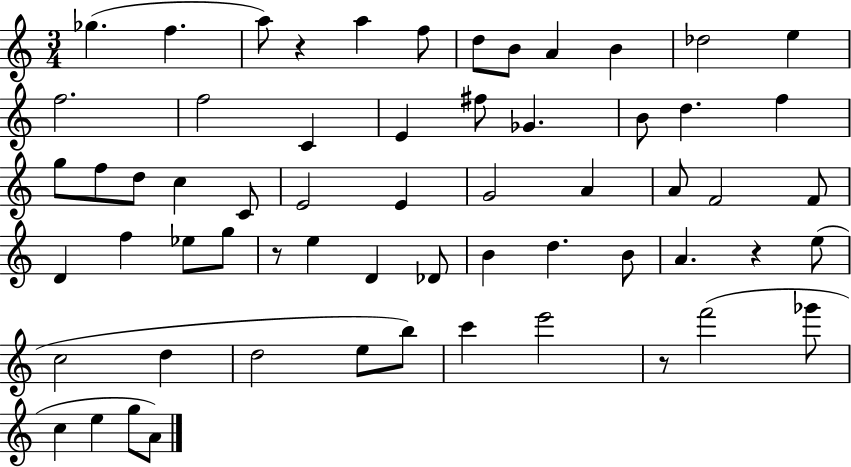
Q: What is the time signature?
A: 3/4